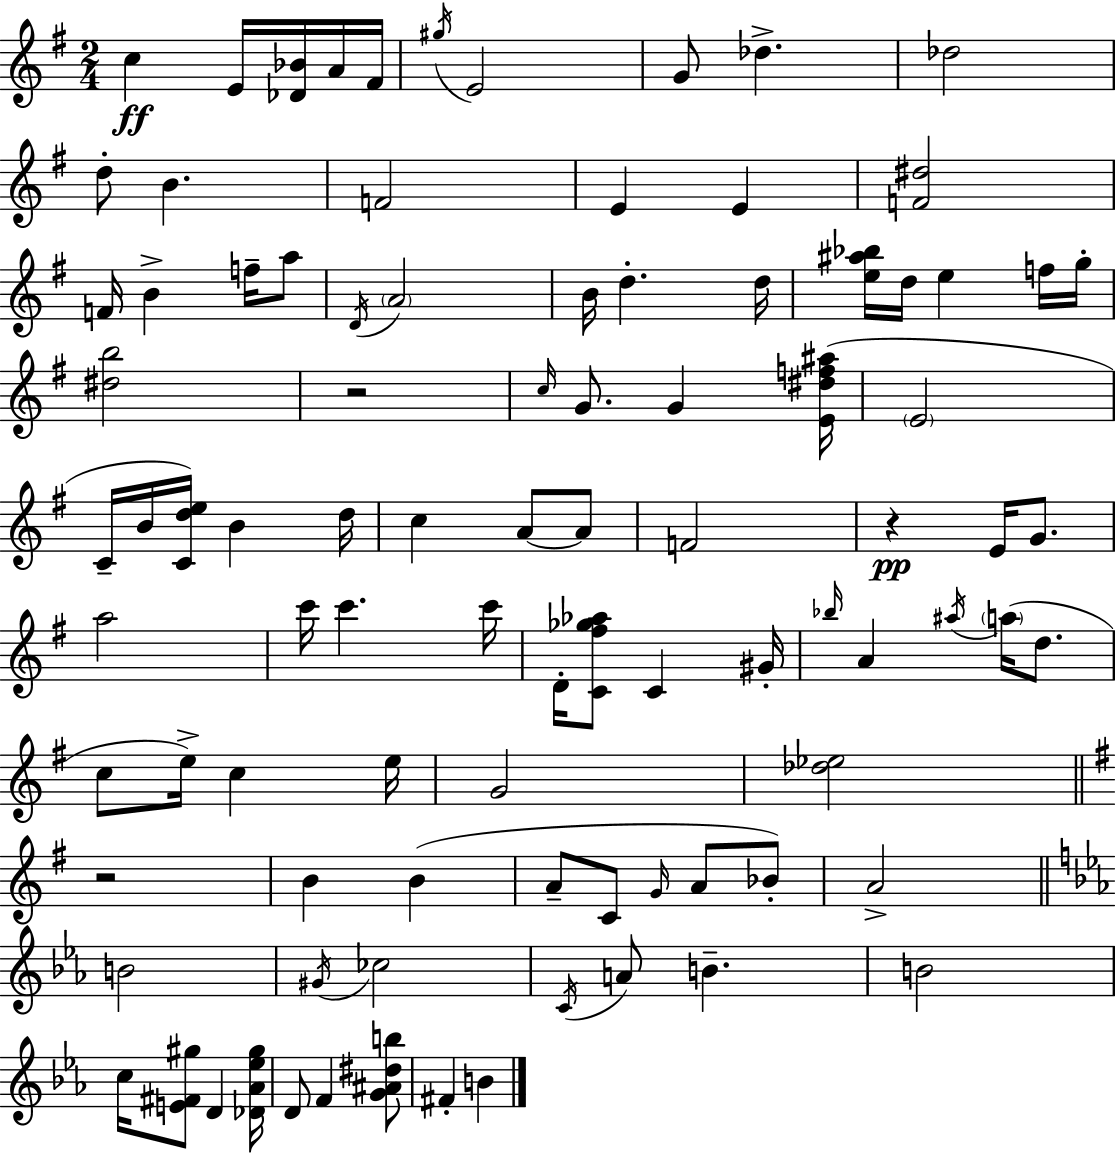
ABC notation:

X:1
T:
M:2/4
L:1/8
K:Em
!ff!c2 E/2 [_D_B]/2 A/2 F/2 | {/^g/2} E4 | G !accent!_d3 | _d4 |
.d B3 | =F4 | E2 E2 | [=F^d]4 |
=F/2 !accent!B2 !tenuto!=f/2 a | {/D/2} A4 | B/2 .d3 d/2 | [e^a_b]/2 d/2 e2 =f/2 .g/2 |
[^db]4 | z4 | {c/2} G3/2 G2 ([E^d=f^a]/2 | E4 |
!tenuto!C/2 B/2 [Cde]/2) B2 d/2 | c2 A- A | =F4 | !pp!z2 E/2 G3/2 |
a4 | c'/2 c'3 c'/2 | .D/2 [Cf_g_a] C2 .^G/2 | {_b/2} A2 {/^a/2} (=a/2 d3/2 |
c !accent!e/2) c2 e/2 | G4 | [_d_e]4 ||
K:G
z4 | B2 (B2 | !tenuto!A C {G/2} A ._B) | !accent!A4 ||
K:Eb
=B4 | {/^G/2} _c4 | {/C/2} =A !tenuto!=B3 | =B4 |
c/2 [=E^F^g] D2 [_DA_e^g]/2 | D F2 [G^A^d=b] | .^F2 =B2 |]